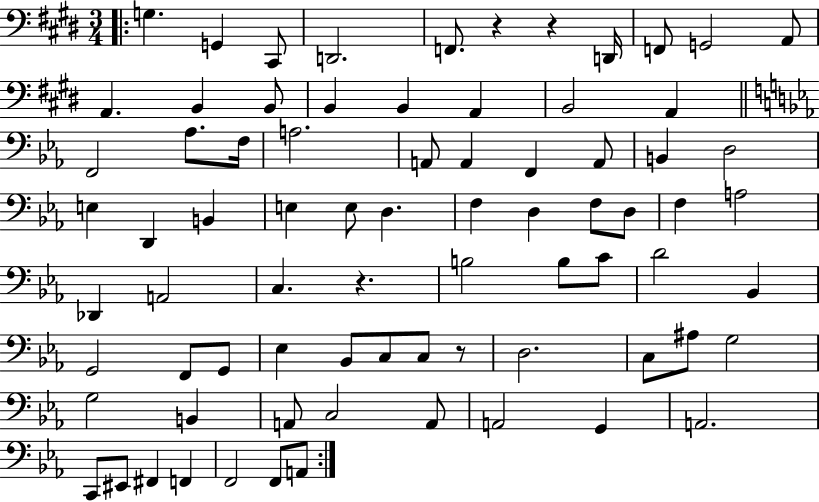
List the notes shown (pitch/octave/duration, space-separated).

G3/q. G2/q C#2/e D2/h. F2/e. R/q R/q D2/s F2/e G2/h A2/e A2/q. B2/q B2/e B2/q B2/q A2/q B2/h A2/q F2/h Ab3/e. F3/s A3/h. A2/e A2/q F2/q A2/e B2/q D3/h E3/q D2/q B2/q E3/q E3/e D3/q. F3/q D3/q F3/e D3/e F3/q A3/h Db2/q A2/h C3/q. R/q. B3/h B3/e C4/e D4/h Bb2/q G2/h F2/e G2/e Eb3/q Bb2/e C3/e C3/e R/e D3/h. C3/e A#3/e G3/h G3/h B2/q A2/e C3/h A2/e A2/h G2/q A2/h. C2/e E#2/e F#2/q F2/q F2/h F2/e A2/e